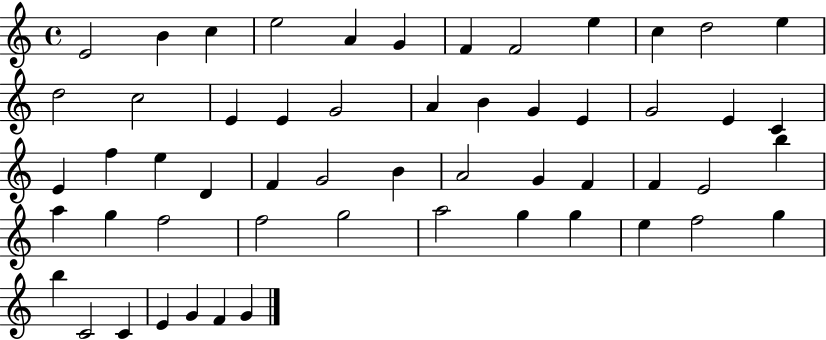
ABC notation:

X:1
T:
M:C
L:1/8
K:C
E4 B2 c2 | e4 A2 G2 | F2 F4 e2 | c2 d4 e2 |
d4 c4 | E2 E2 G4 | A2 B2 G2 E2 | G4 E2 C2 |
E2 f2 e2 D2 | F2 G4 B2 | A4 G2 F2 | F2 E4 b2 |
a2 g2 f4 | f4 g4 | a4 g2 g2 | e2 f4 g2 |
b2 C4 C2 | E2 G2 F2 G2 |]